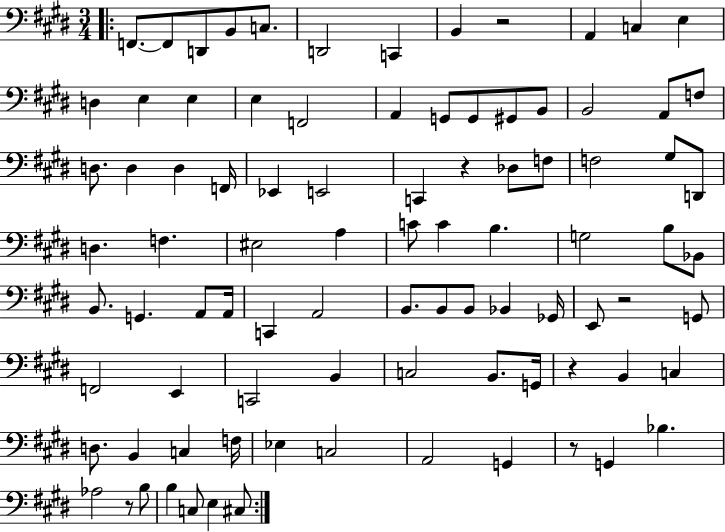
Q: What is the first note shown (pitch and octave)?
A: F2